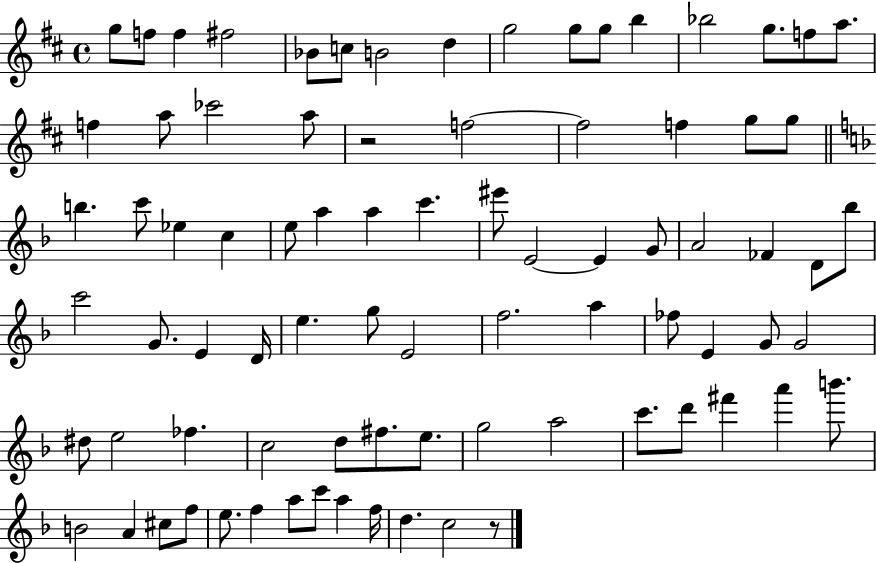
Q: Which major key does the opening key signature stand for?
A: D major